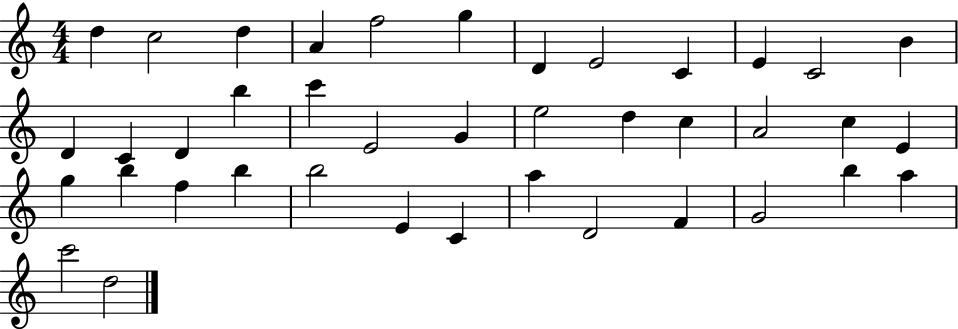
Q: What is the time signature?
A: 4/4